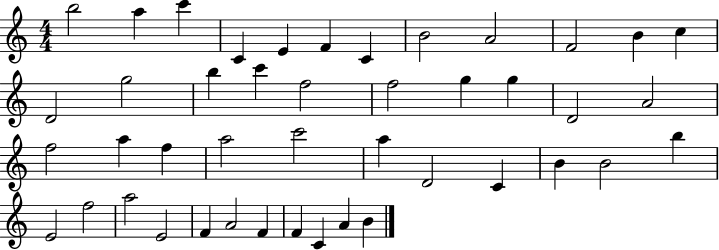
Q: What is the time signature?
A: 4/4